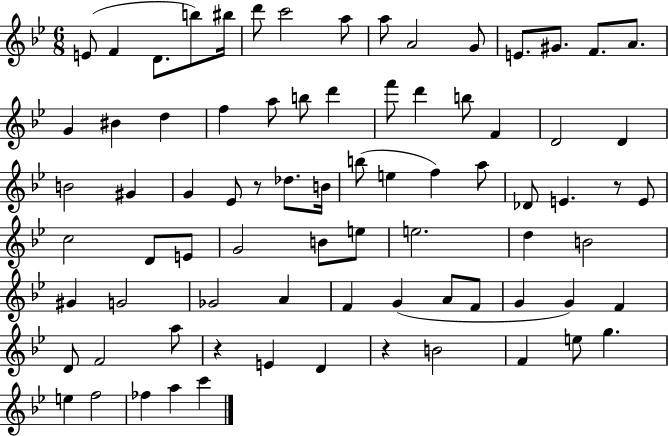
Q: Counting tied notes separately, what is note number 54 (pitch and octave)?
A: A4